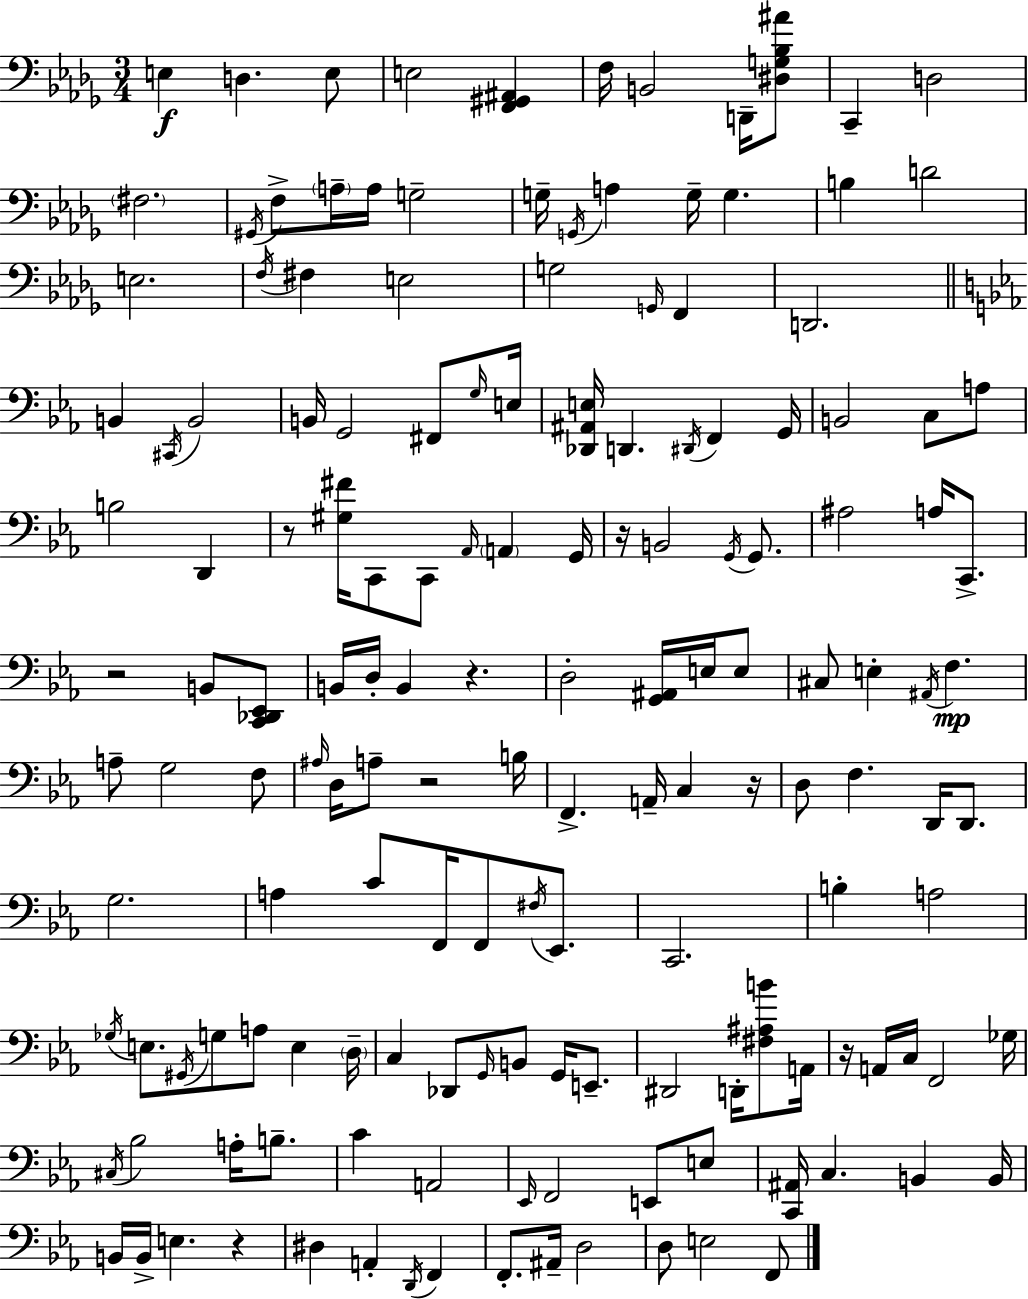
X:1
T:
M:3/4
L:1/8
K:Bbm clef=bass
!f!=E,2 =D,3 =E, | =E,4 [F,,^G,,^A,,]2 | F,/2 =B,,4 !tenuto!=D,,/2 [^D,=G,_B,^A] | !tenuto!C,,2 =D,4 |
^F,6 | {/^G,,/2} !accent!F, !tenuto!=A,/2 =A,/2 !tenuto!=G,4 | !tenuto!=G,/2 {/=G,,/2} =A,2 !tenuto!=G,/2 =G,3 | =B,2 =D4 |
=E,6 | {/F,/2} ^F,2 =E,4 | =G,4 {=G,,/2} F,,2 | =D,,6 ||
K:Cm clef=bass
=B,,2 {/^C,,/2} =B,,4 | =B,,/2 G,,4 ^F,, {G,/2} =E,/2 | [_D,,^A,,=E,]/2 =D,,3 {/^D,,/2} F,,2 G,,/2 | =B,,4 C, =A, |
=B,4 D,,2 | z [^G,^F]/2 C,, C,, {A,,/2} =A,,2 =G,,/2 | z/2 =B,,4 {/G,,/2} G,,3/2 | ^A,4 =A,/2 !accent!C,,3/2 |
z4 =B,, [C,,_D,,E,,] | =B,,/2 .D,/2 =B,,2 z3 | .D,4 [G,,^A,,]/2 =E,/2 =E, | ^C, .=E,2 {/^A,,/2} !mp!F,3 |
!tenuto!=A, G,4 F, | {^A,/2} D,/2 !tenuto!=A, z4 =B,/2 | !accent!F,,3 !tenuto!=A,,/2 C,2 z/2 | D, F,3 D,,/2 D,,3/2 |
G,6 | =A,2 C F,,/2 F,, {/^F,/2} E,,3/2 | C,,6 | .=B,2 =A,4 |
{/_G,/2} =E,3/2 {/^G,,/2} =G, =A, =E,2 !tenuto!D,/2 | C,2 _D,, {G,,/2} =B,, G,,/2 !tenuto!=E,,3/2 | ^D,,4 .=D,,/2 [^F,^A,=B] =A,,/2 | z/2 =A,,/2 C,/2 F,,4 _G,/2 |
{/^C,/2} B,4 .=A,/2 !tenuto!=B,3/2 | C2 =A,,4 | {E,,/2} F,,4 =E,, =E, | [C,,^A,,]/2 C,3 =B,,2 =B,,/2 |
=B,,/2 !accent!=B,,/2 =E,3 z2 | ^D,2 .=A,,2 {/=D,,/2} F,,2 | .F,,3/2 !tenuto!^A,,/2 D,4 | D, =E,4 F,, |]